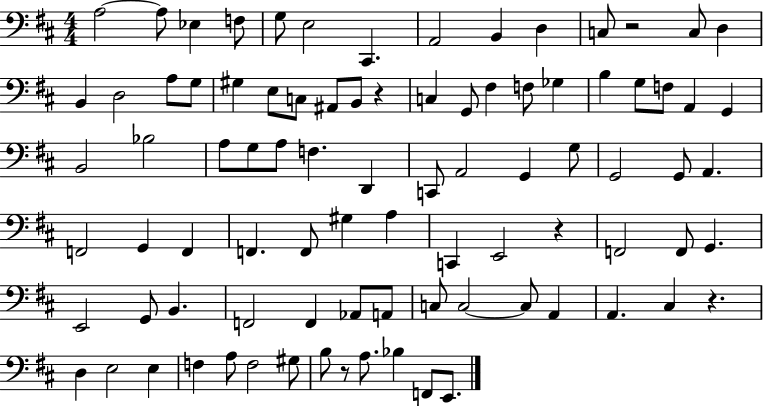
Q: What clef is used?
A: bass